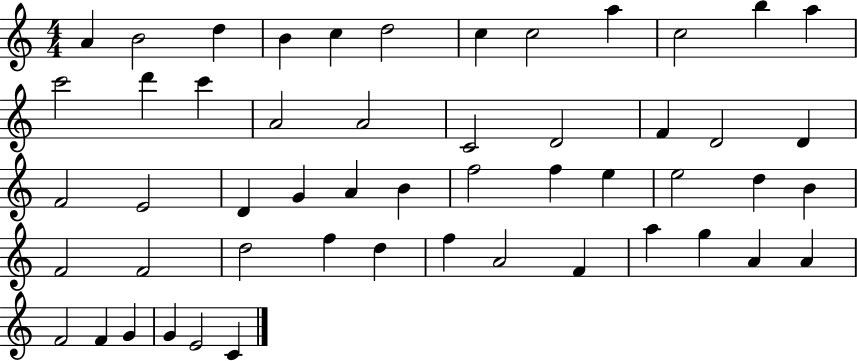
X:1
T:
M:4/4
L:1/8
K:C
A2 B4 d2 | B2 c2 d4 | c2 c4 a2 | c4 b2 a2 |
c'4 d'2 c'2 | A4 A4 | C4 D4 | F2 D4 D2 |
F4 E4 | D2 G2 A2 B2 | f4 f2 e2 | e4 d2 B2 |
F4 F4 | d4 f2 d2 | f2 A4 F2 | a2 g2 A2 A2 |
F4 F2 G2 | G2 E4 C2 |]